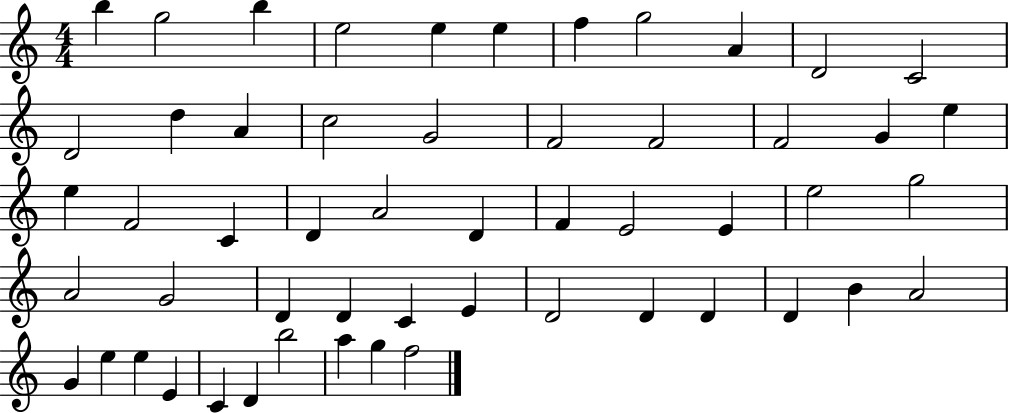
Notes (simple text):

B5/q G5/h B5/q E5/h E5/q E5/q F5/q G5/h A4/q D4/h C4/h D4/h D5/q A4/q C5/h G4/h F4/h F4/h F4/h G4/q E5/q E5/q F4/h C4/q D4/q A4/h D4/q F4/q E4/h E4/q E5/h G5/h A4/h G4/h D4/q D4/q C4/q E4/q D4/h D4/q D4/q D4/q B4/q A4/h G4/q E5/q E5/q E4/q C4/q D4/q B5/h A5/q G5/q F5/h